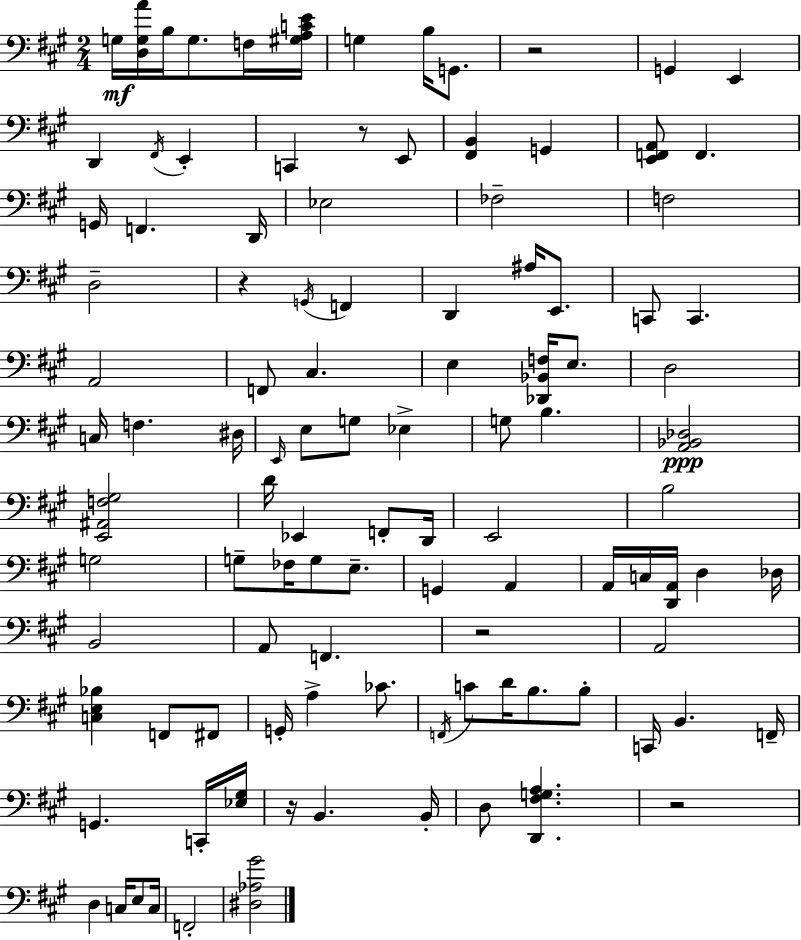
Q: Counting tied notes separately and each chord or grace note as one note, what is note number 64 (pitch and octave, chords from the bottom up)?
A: G2